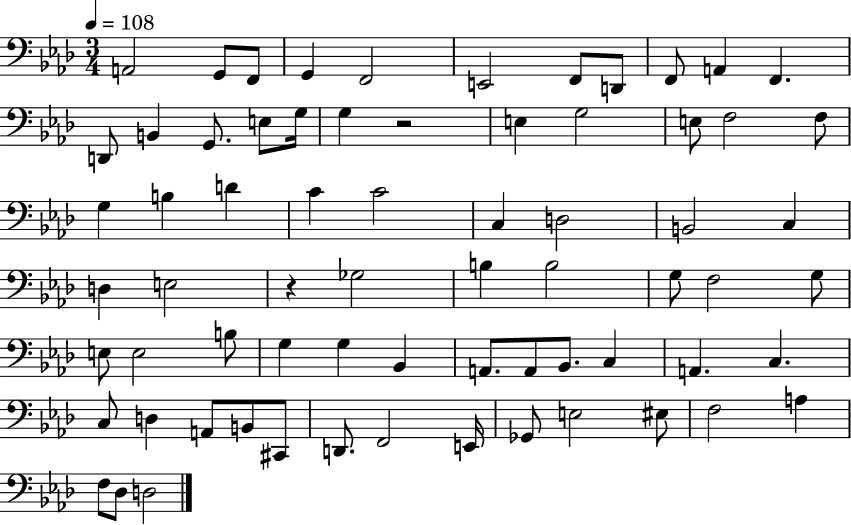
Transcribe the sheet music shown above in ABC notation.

X:1
T:
M:3/4
L:1/8
Q:1/4=108
K:Ab clef=bass
=A,,4 G,, F,, | G,,2 F,,4 | =E,,4 F,, =D,, | F,, =A,,2 F,,3 |
=D,, =B,,2 G,,3/2 =E, G,/2 | G,2 z4 | =E,2 G,4 | =E, F,4 F, |
G,2 =B,2 =D2 | C2 C4 | C,2 =D,4 | =B,,4 C,2 |
=D,2 =E,4 | z2 _G,4 | =B,2 =B,4 | G, F,4 G, |
=E, =E,4 =B, | G,2 G,2 B,,2 | =A,,3/2 =A,, B,,3/2 C,2 | =A,,3 C,3 |
C, =D,2 =A,, =B,, ^C,, | =D,,3/2 F,,4 =E,,/2 | _G,, =E,4 ^E, | F,4 =A,2 |
F, D, =D,4 |]